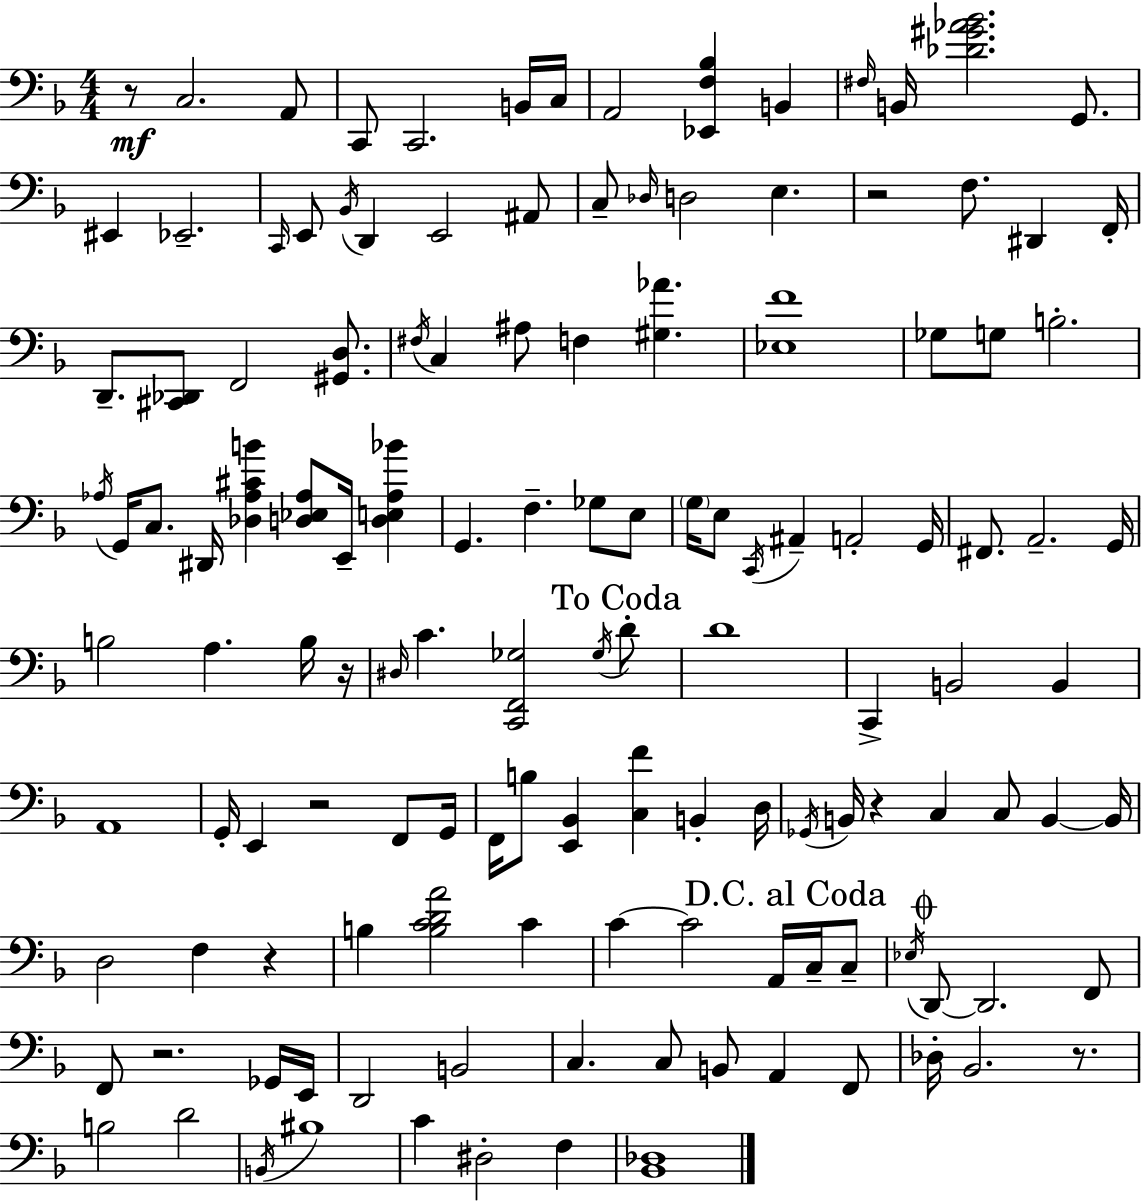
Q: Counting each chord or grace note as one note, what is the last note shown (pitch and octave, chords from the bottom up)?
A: [Bb2,Db3]